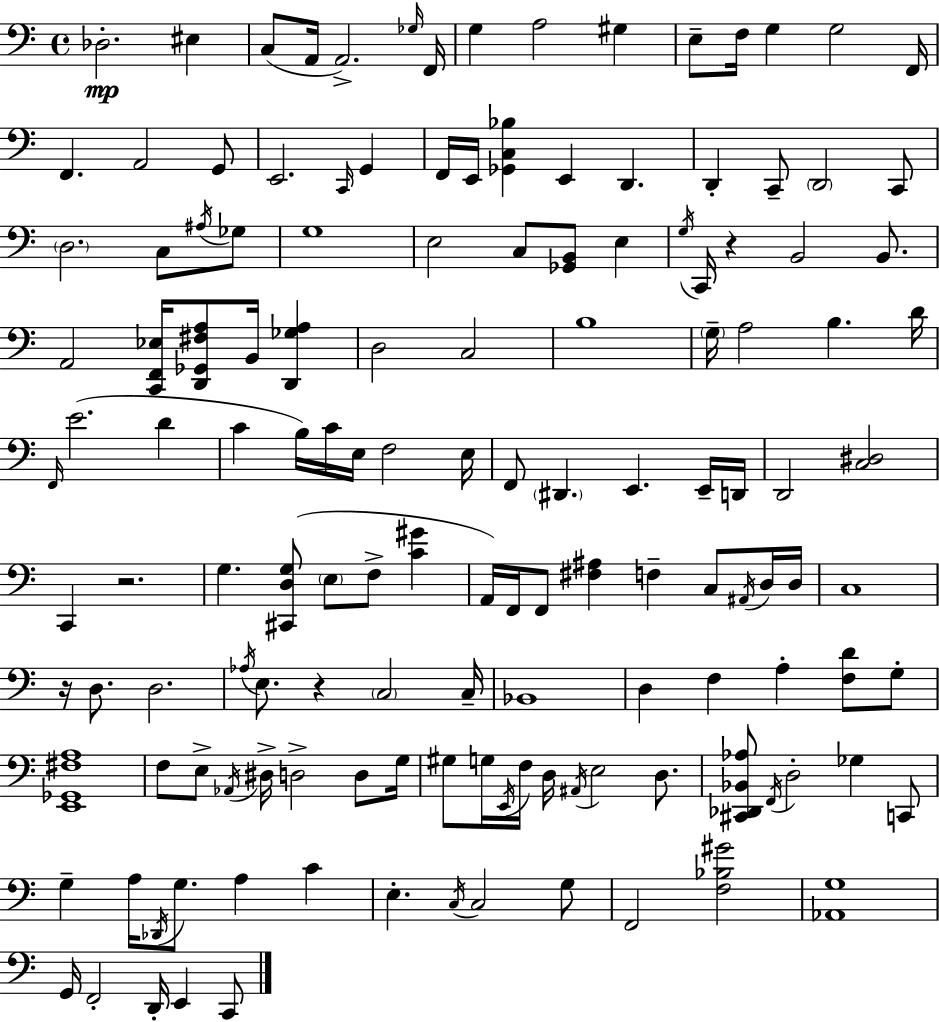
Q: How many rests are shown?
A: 4